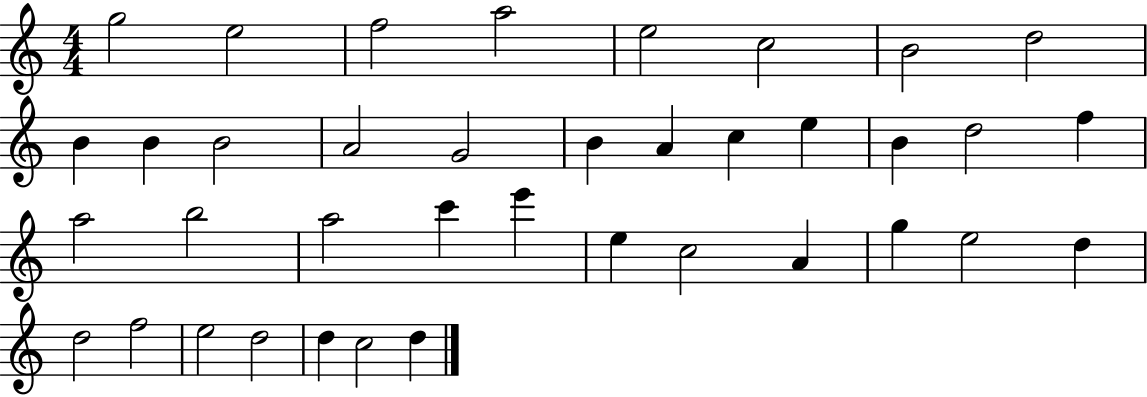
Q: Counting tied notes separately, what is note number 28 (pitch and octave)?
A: A4